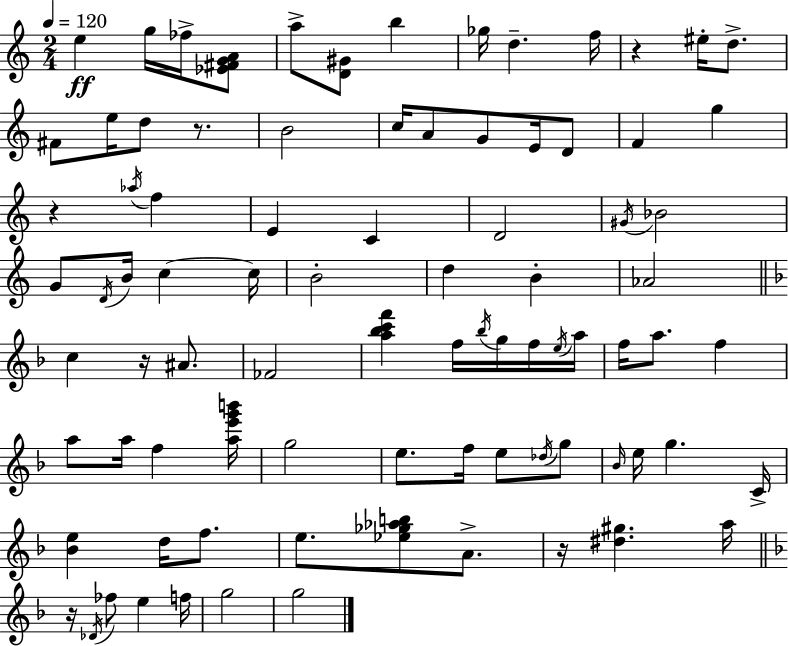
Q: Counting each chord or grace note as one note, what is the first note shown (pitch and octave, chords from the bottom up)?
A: E5